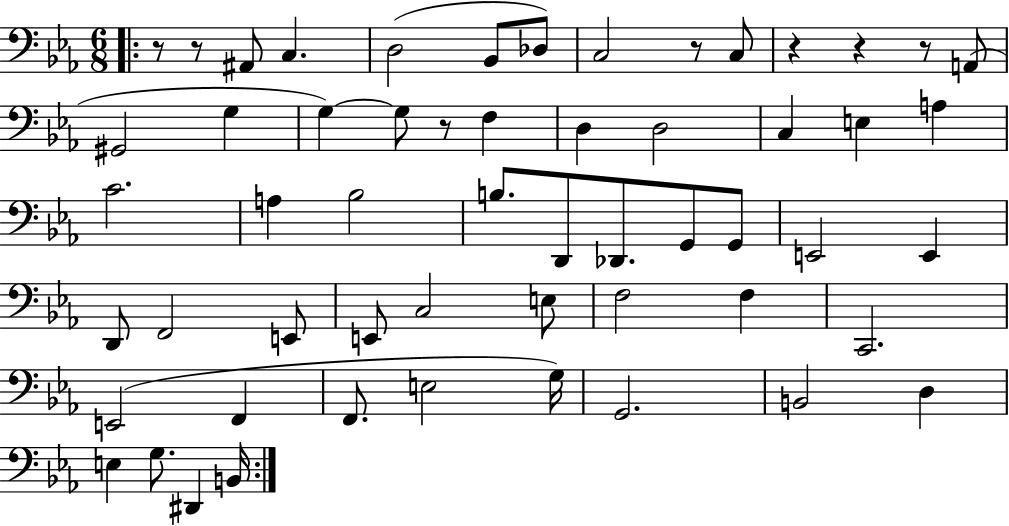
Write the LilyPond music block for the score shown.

{
  \clef bass
  \numericTimeSignature
  \time 6/8
  \key ees \major
  \repeat volta 2 { \bar ".|:" r8 r8 ais,8 c4. | d2( bes,8 des8) | c2 r8 c8 | r4 r4 r8 a,8( | \break gis,2 g4 | g4~) g8 r8 f4 | d4 d2 | c4 e4 a4 | \break c'2. | a4 bes2 | b8. d,8 des,8. g,8 g,8 | e,2 e,4 | \break d,8 f,2 e,8 | e,8 c2 e8 | f2 f4 | c,2. | \break e,2( f,4 | f,8. e2 g16) | g,2. | b,2 d4 | \break e4 g8. dis,4 b,16 | }
}